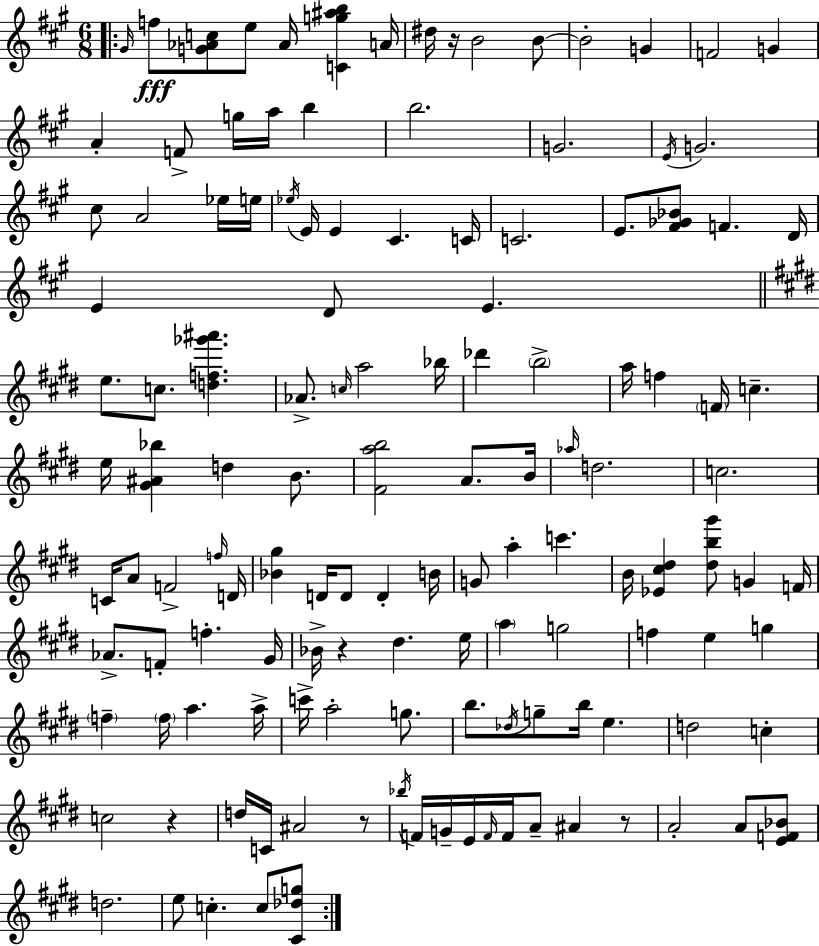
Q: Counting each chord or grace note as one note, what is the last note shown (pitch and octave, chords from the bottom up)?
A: [C#4,Db5,G5]